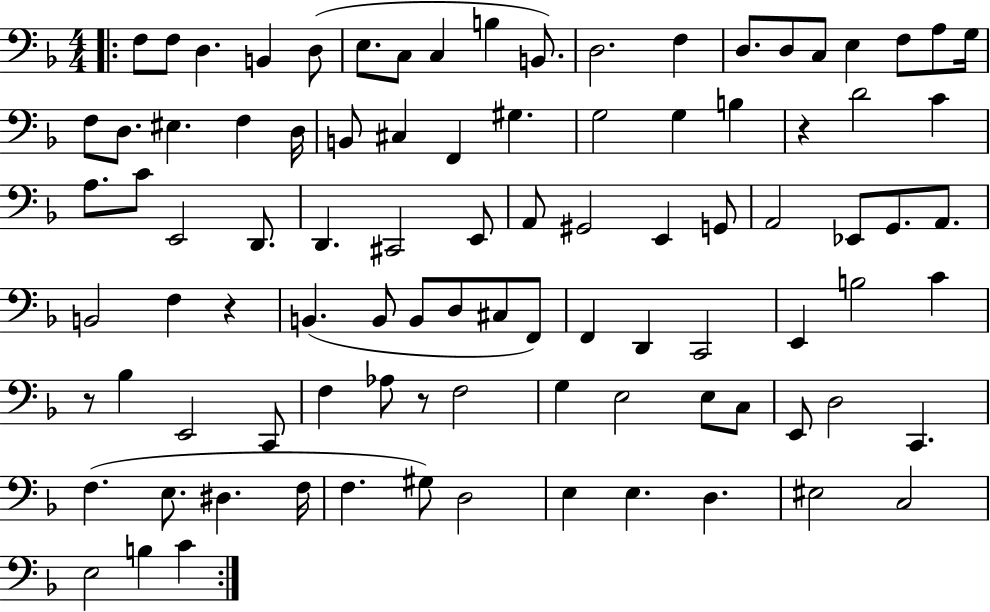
{
  \clef bass
  \numericTimeSignature
  \time 4/4
  \key f \major
  \repeat volta 2 { \bar ".|:" f8 f8 d4. b,4 d8( | e8. c8 c4 b4 b,8.) | d2. f4 | d8. d8 c8 e4 f8 a8 g16 | \break f8 d8. eis4. f4 d16 | b,8 cis4 f,4 gis4. | g2 g4 b4 | r4 d'2 c'4 | \break a8. c'8 e,2 d,8. | d,4. cis,2 e,8 | a,8 gis,2 e,4 g,8 | a,2 ees,8 g,8. a,8. | \break b,2 f4 r4 | b,4.( b,8 b,8 d8 cis8 f,8) | f,4 d,4 c,2 | e,4 b2 c'4 | \break r8 bes4 e,2 c,8 | f4 aes8 r8 f2 | g4 e2 e8 c8 | e,8 d2 c,4. | \break f4.( e8. dis4. f16 | f4. gis8) d2 | e4 e4. d4. | eis2 c2 | \break e2 b4 c'4 | }
}